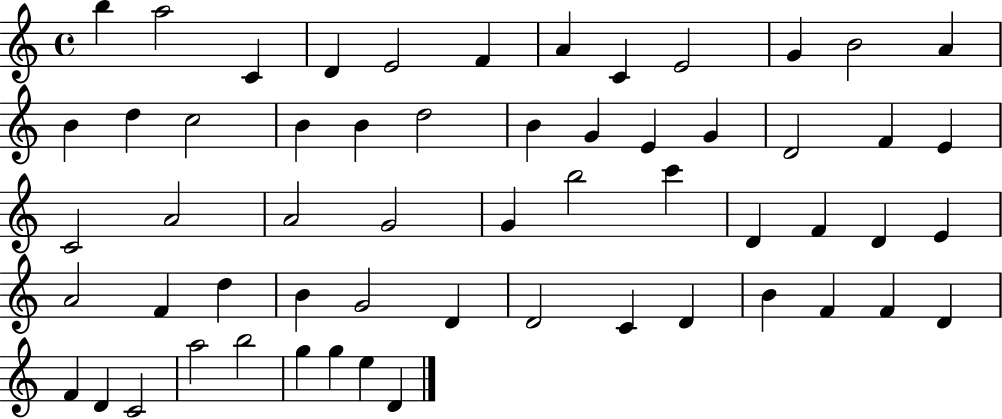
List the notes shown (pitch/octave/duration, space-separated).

B5/q A5/h C4/q D4/q E4/h F4/q A4/q C4/q E4/h G4/q B4/h A4/q B4/q D5/q C5/h B4/q B4/q D5/h B4/q G4/q E4/q G4/q D4/h F4/q E4/q C4/h A4/h A4/h G4/h G4/q B5/h C6/q D4/q F4/q D4/q E4/q A4/h F4/q D5/q B4/q G4/h D4/q D4/h C4/q D4/q B4/q F4/q F4/q D4/q F4/q D4/q C4/h A5/h B5/h G5/q G5/q E5/q D4/q